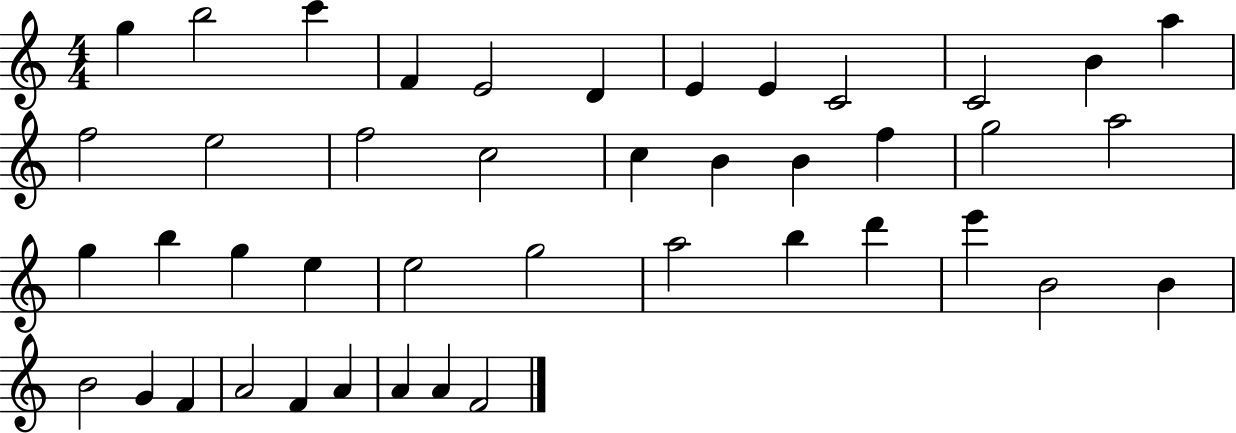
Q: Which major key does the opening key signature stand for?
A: C major